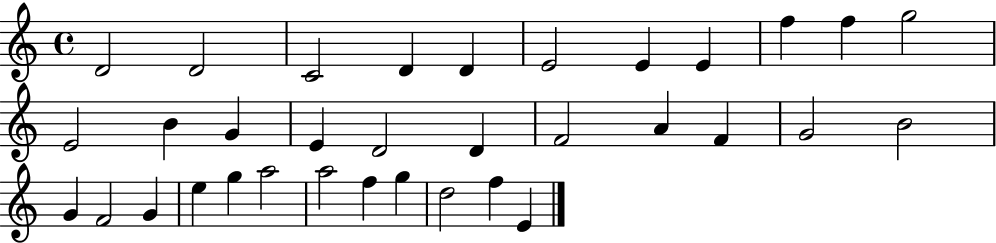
{
  \clef treble
  \time 4/4
  \defaultTimeSignature
  \key c \major
  d'2 d'2 | c'2 d'4 d'4 | e'2 e'4 e'4 | f''4 f''4 g''2 | \break e'2 b'4 g'4 | e'4 d'2 d'4 | f'2 a'4 f'4 | g'2 b'2 | \break g'4 f'2 g'4 | e''4 g''4 a''2 | a''2 f''4 g''4 | d''2 f''4 e'4 | \break \bar "|."
}